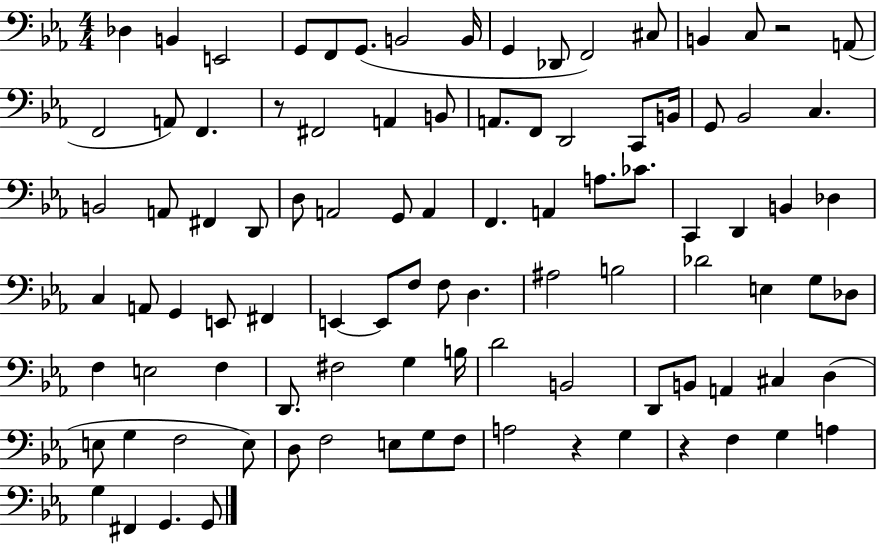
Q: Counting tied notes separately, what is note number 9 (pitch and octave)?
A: G2